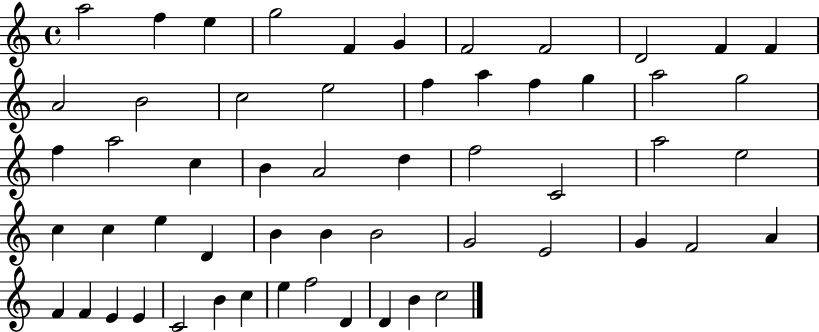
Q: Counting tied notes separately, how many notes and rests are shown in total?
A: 56